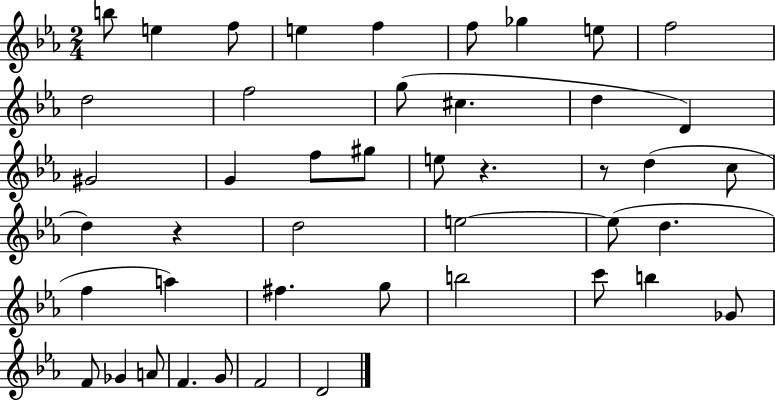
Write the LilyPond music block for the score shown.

{
  \clef treble
  \numericTimeSignature
  \time 2/4
  \key ees \major
  b''8 e''4 f''8 | e''4 f''4 | f''8 ges''4 e''8 | f''2 | \break d''2 | f''2 | g''8( cis''4. | d''4 d'4) | \break gis'2 | g'4 f''8 gis''8 | e''8 r4. | r8 d''4( c''8 | \break d''4) r4 | d''2 | e''2~ | e''8( d''4. | \break f''4 a''4) | fis''4. g''8 | b''2 | c'''8 b''4 ges'8 | \break f'8 ges'4 a'8 | f'4. g'8 | f'2 | d'2 | \break \bar "|."
}